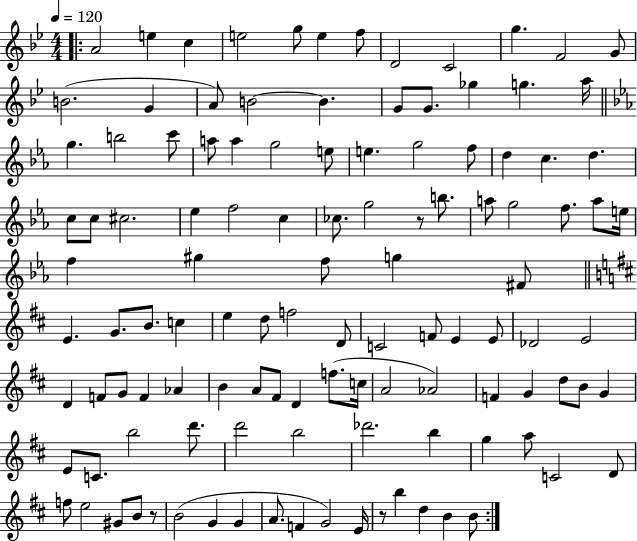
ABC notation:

X:1
T:
M:4/4
L:1/8
Q:1/4=120
K:Bb
|: A4 =e2 c2 | =e4 g =e2 f | D4 C4 | g3 F4 G |
(=B6 G2 | A) =B4- =B3 | G G3/2 _g2 =g3 a/2 ||
K:Eb
g3 =b4 c' | =a =a2 g4 =e | =e3 g4 f | d2 c3 d3 |
c c ^c6 | e2 f4 c2 | _c3/2 g4 z =b3/2 | =a g4 f3/2 =a =e/2 |
f2 ^g2 f =g2 ^F ||
K:Bm
E3 G3/2 B3/2 =c2 | e2 d =f4 D | =C4 =F E2 E | _D4 E4 |
D2 =F G =F2 _A2 | B2 A F D2 (=f3/2 =c/2 | A4 _A4) | =F2 G2 d B G2 |
E =C3/2 b4 d'3/2 | d'4 b4 | _d'6 b2 | g2 a =C4 D |
=f e4 ^G B z | (B4 G2 G2 | A3/2 =F2 G4) E/2 | z b2 d2 B2 B :|